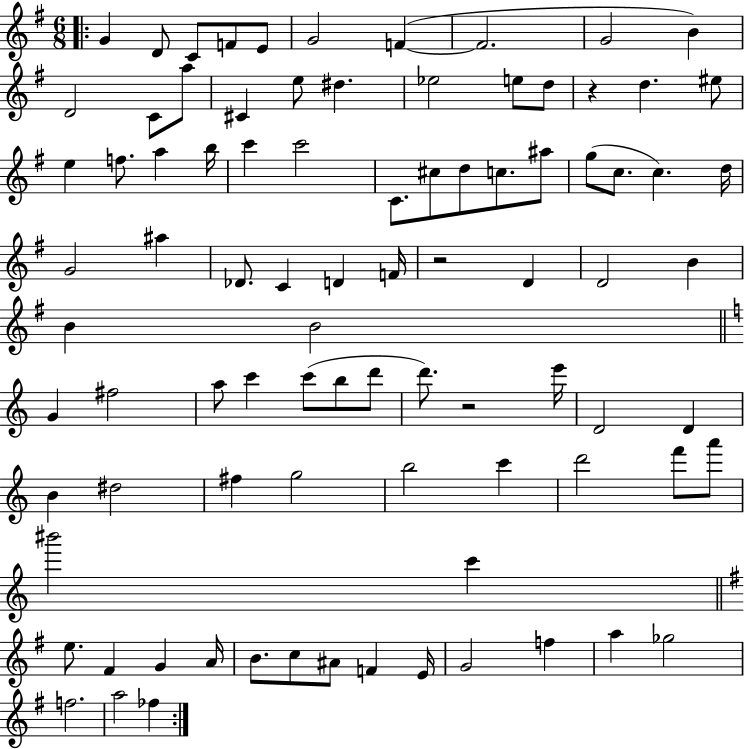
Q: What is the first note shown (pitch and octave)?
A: G4